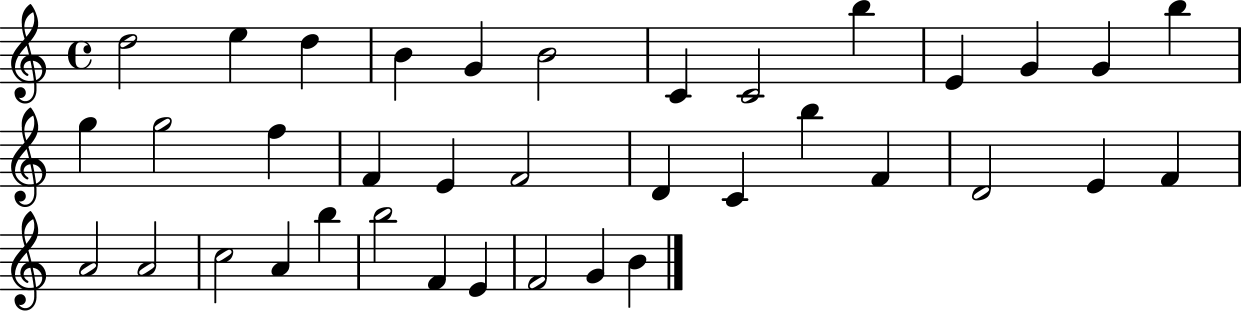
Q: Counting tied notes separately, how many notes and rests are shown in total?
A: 37